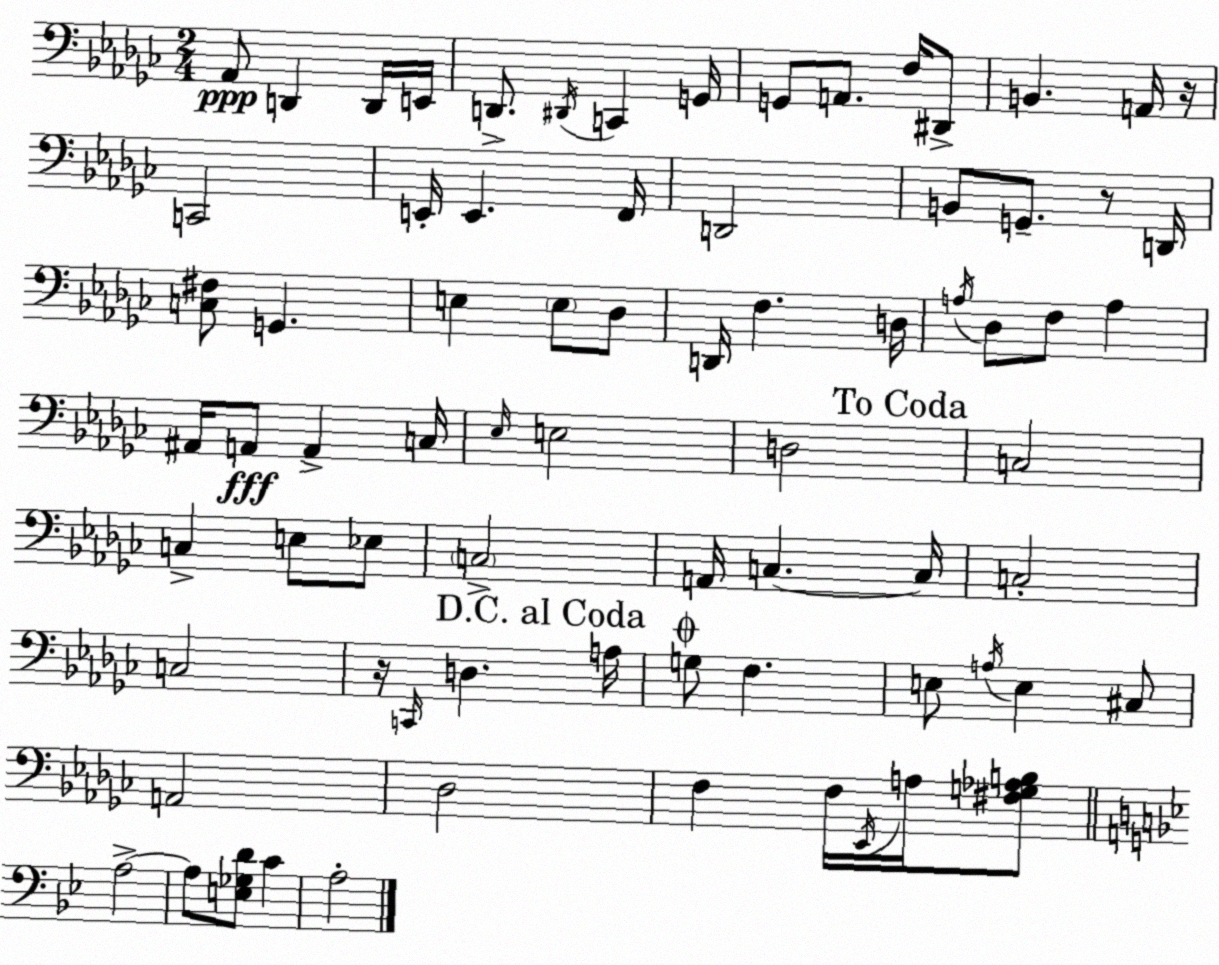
X:1
T:
M:2/4
L:1/8
K:Ebm clef=bass
!ppp!A,, =D,,2 =D,,/2 =E,,/2 | !accent!=D,,3/2 {/^D,,/2} =C,,2 =G,,/2 | =G,, =A,,3/2 F,/2 !accent!^D,, | =B,,3 =A,,/2 z/2 |
=C,,4 | .=E,,/2 =E,,3 F,,/2 | =D,,4 | =B,, !tenuto!=G,,3/2 z =D,,/2 |
[=C,^F,] =G,,3 | =E,2 =E, D, | =D,,/2 F,3 =D,/2 | {/=A,/2} D, F, =A,2 |
^A,,/2 !fff!=A,, !accent!=A,,2 =C,/2 | {E,/2} =E,4 | =D,4 "^To Coda"| =C,4 |
!accent!=C,2 =E, _E, | !accent!=C,4 | =A,,/2 =C,3- =C,/2 | .=C,4 |
=C,4 | z/2 {=C,,/2} =D,3 =A,/2 "^D.C. al Coda"| !coda!=G, F,3 | =E, {/=A,/2} =E,2 ^C, |
=A,,4 | D,4 | F,2 F,/2 {/E,,/2} =A,/2 [^F,=G,_A,=B,] ||
K:Bb clef=bass
!accent!A,4- | A, [=E,_G,D] C2 | .A,4 |]